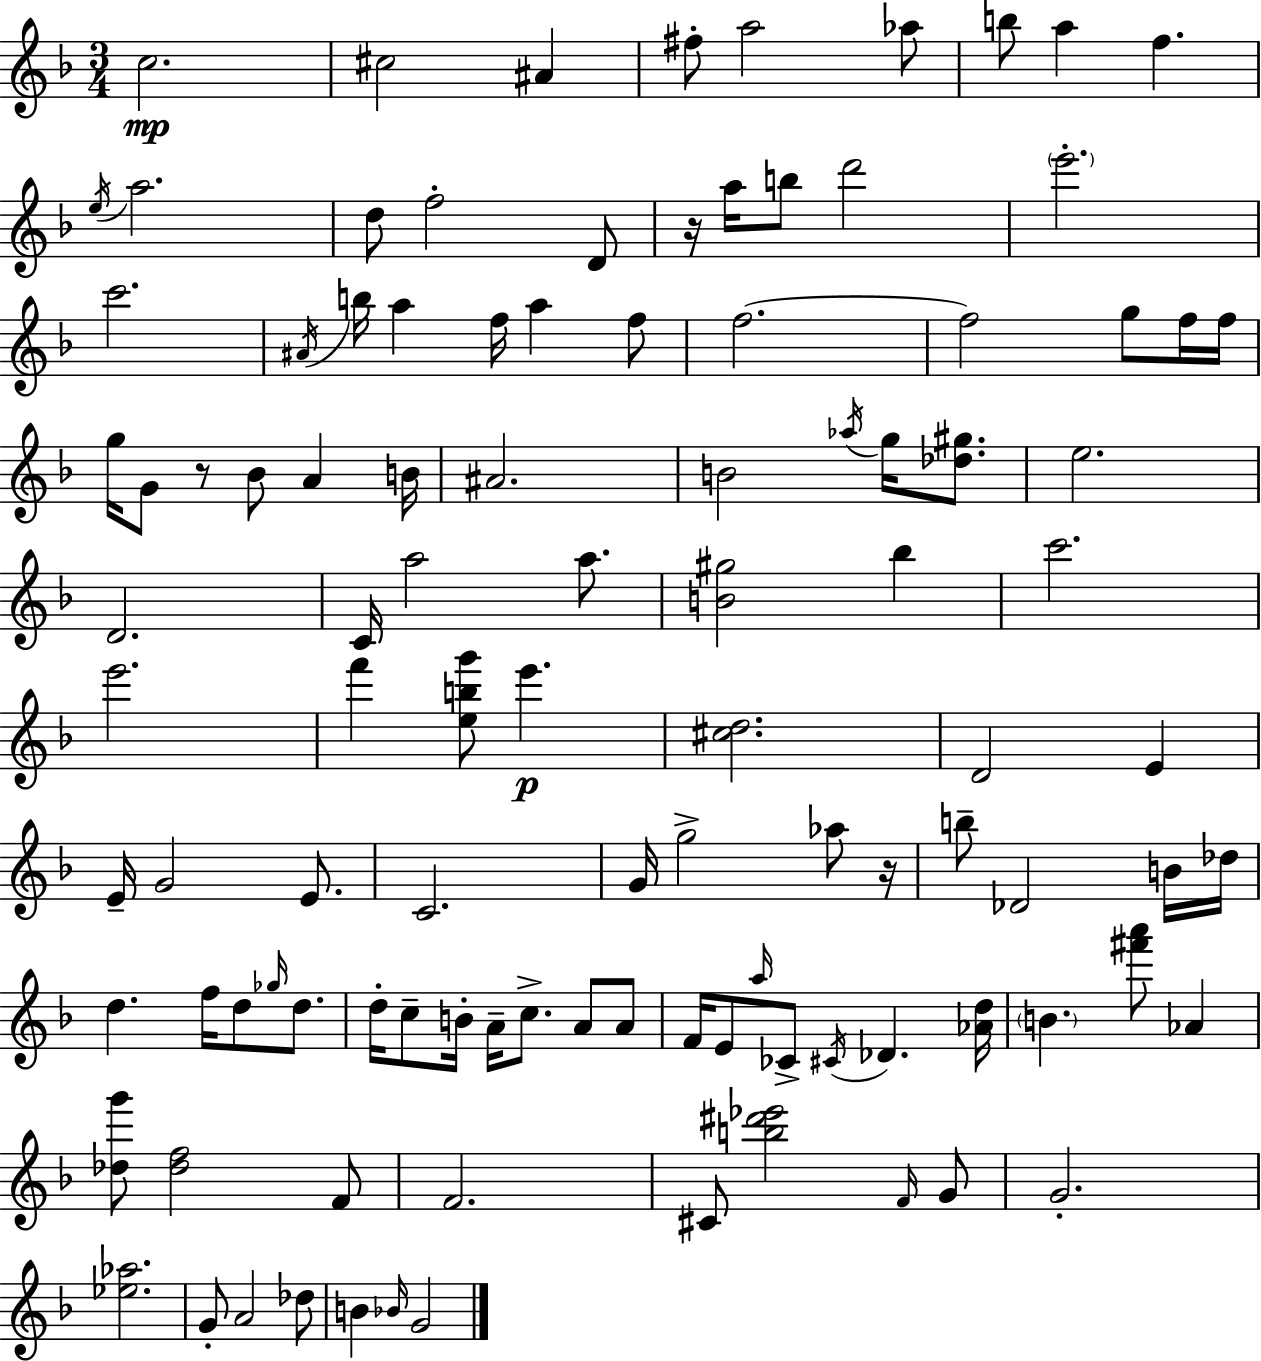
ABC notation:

X:1
T:
M:3/4
L:1/8
K:F
!mp!c6 | ^c4 ^A2 | .^f a4 _a | =b a2 f3 |
{/e/2} a6 | d .f4 D | z/2 a/2 =b d'4 | .e'6 |
c'6 | {/^A/2} =b/2 =a2 f/2 =a2 f | f6- | f4 g f/2 f/2 |
g/2 G z B A2 =B/2 | ^A6 | =B4 {/_a/2} g/2 [_d^g]3/2 | e6 |
D6 | C/2 a4 a3/2 | [=B^g]4 _b2 | c'6 |
e'6 | f'2 [e=bg'] !p!e'3 | [^cd]6 | D4 E2 |
!tenuto!E/2 G4 E3/2 | C6 | G/2 !accent!g4 _a z/2 | !tenuto!=b _D4 =B/2 _d/2 |
d3 f/2 d {_g/2} d3/2 | .d/2 !tenuto!c .=B/2 !tenuto!A/2 !accent!c3/2 A A | F/2 E {a/2} !accent!_C {/^C/2} _D3 [_A=d]/2 | =B3 [^f'a'] _A2 |
[_dg'] [_df]4 F | F6 | ^C [=b^d'_e']4 {F/2} G | .G6 |
[_e_a]6 | .G A4 _d | =B2 {_B/2} G4 |]